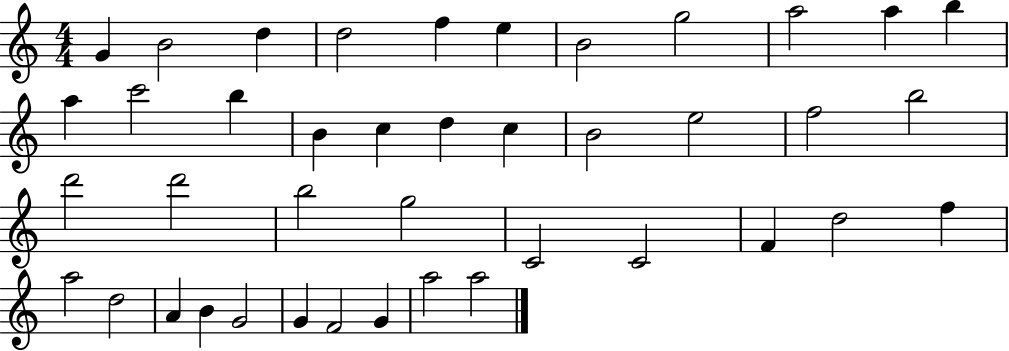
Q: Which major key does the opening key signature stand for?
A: C major